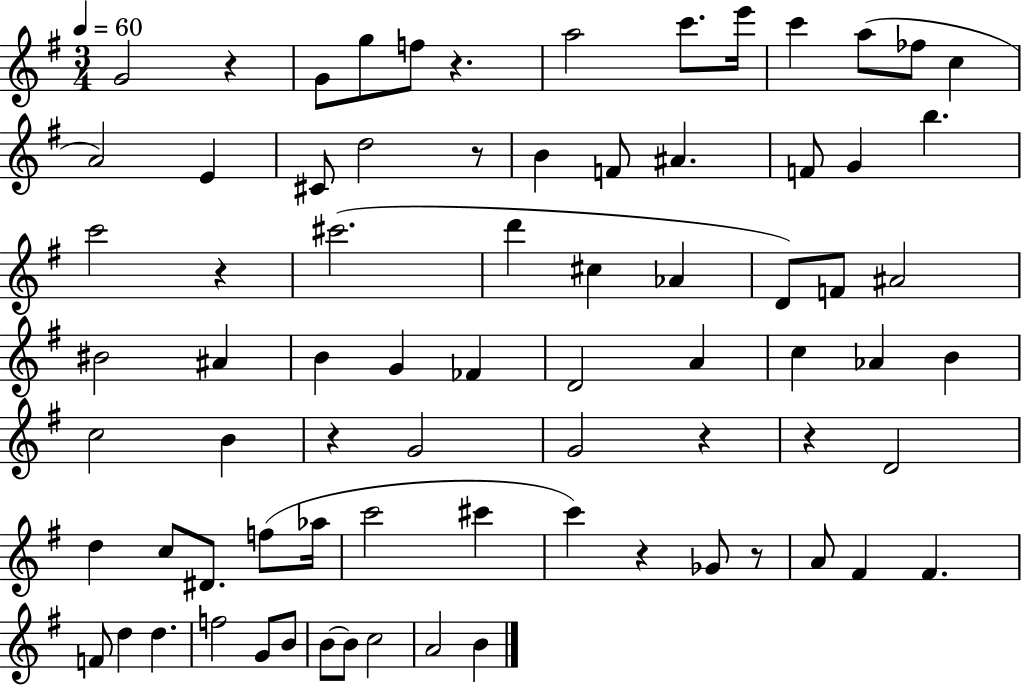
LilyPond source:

{
  \clef treble
  \numericTimeSignature
  \time 3/4
  \key g \major
  \tempo 4 = 60
  g'2 r4 | g'8 g''8 f''8 r4. | a''2 c'''8. e'''16 | c'''4 a''8( fes''8 c''4 | \break a'2) e'4 | cis'8 d''2 r8 | b'4 f'8 ais'4. | f'8 g'4 b''4. | \break c'''2 r4 | cis'''2.( | d'''4 cis''4 aes'4 | d'8) f'8 ais'2 | \break bis'2 ais'4 | b'4 g'4 fes'4 | d'2 a'4 | c''4 aes'4 b'4 | \break c''2 b'4 | r4 g'2 | g'2 r4 | r4 d'2 | \break d''4 c''8 dis'8. f''8( aes''16 | c'''2 cis'''4 | c'''4) r4 ges'8 r8 | a'8 fis'4 fis'4. | \break f'8 d''4 d''4. | f''2 g'8 b'8 | b'8~ b'8 c''2 | a'2 b'4 | \break \bar "|."
}